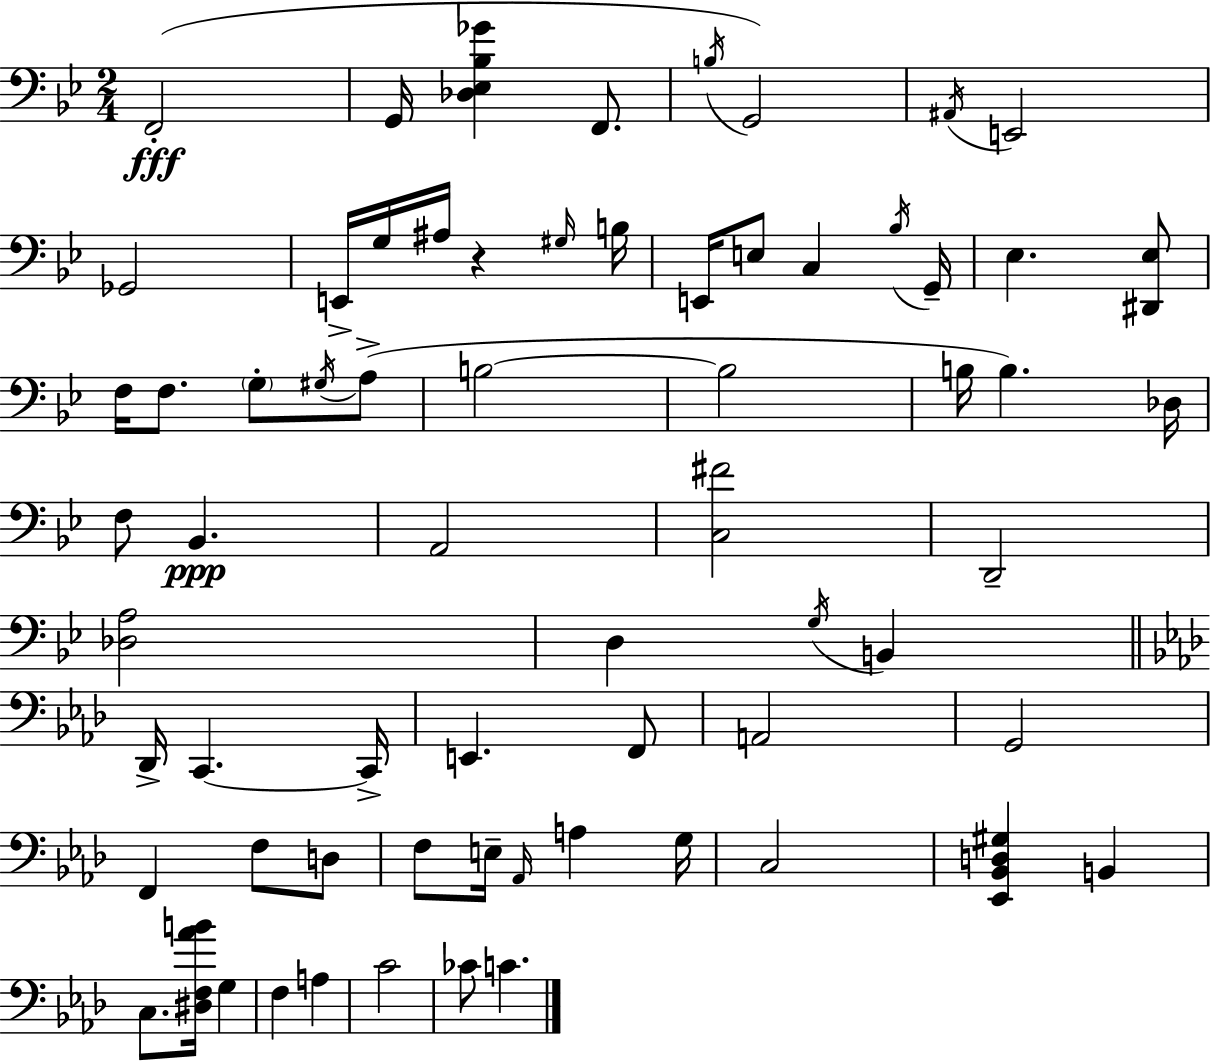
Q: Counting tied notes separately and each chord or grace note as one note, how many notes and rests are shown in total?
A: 67